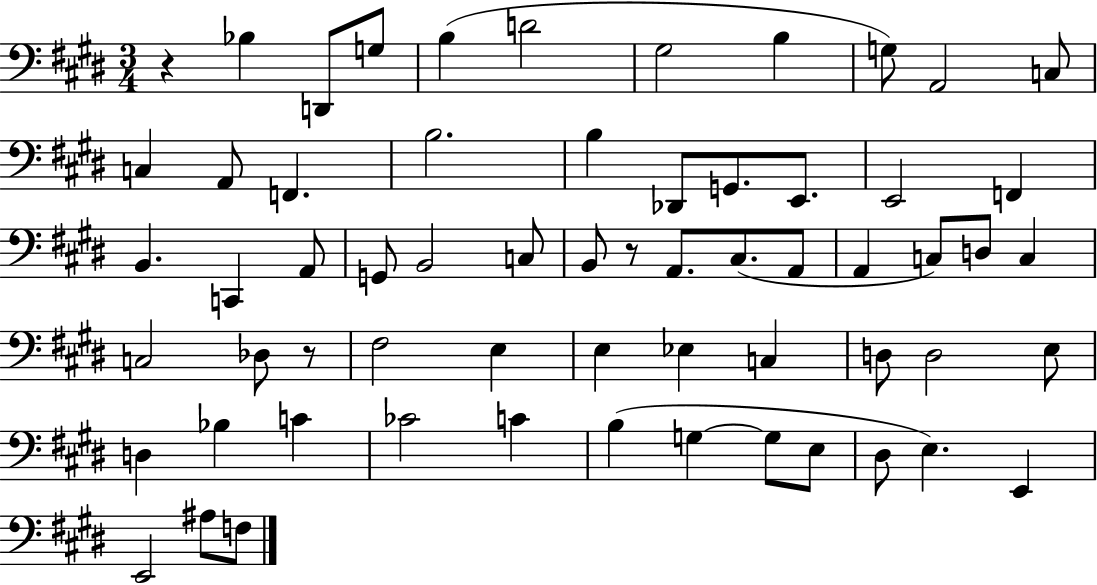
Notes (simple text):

R/q Bb3/q D2/e G3/e B3/q D4/h G#3/h B3/q G3/e A2/h C3/e C3/q A2/e F2/q. B3/h. B3/q Db2/e G2/e. E2/e. E2/h F2/q B2/q. C2/q A2/e G2/e B2/h C3/e B2/e R/e A2/e. C#3/e. A2/e A2/q C3/e D3/e C3/q C3/h Db3/e R/e F#3/h E3/q E3/q Eb3/q C3/q D3/e D3/h E3/e D3/q Bb3/q C4/q Cb4/h C4/q B3/q G3/q G3/e E3/e D#3/e E3/q. E2/q E2/h A#3/e F3/e